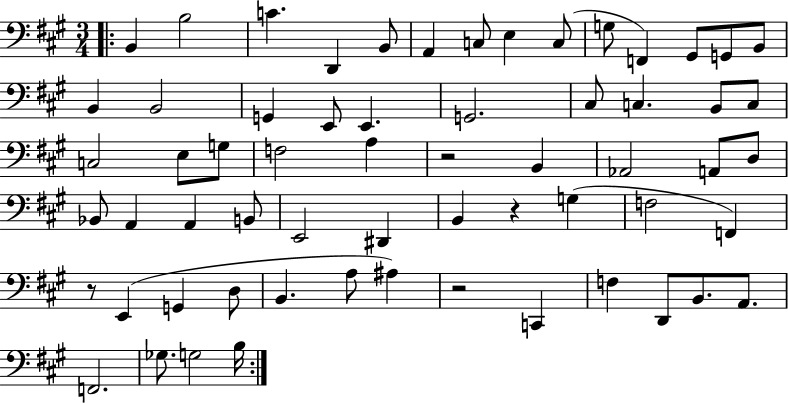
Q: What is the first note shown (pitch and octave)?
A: B2